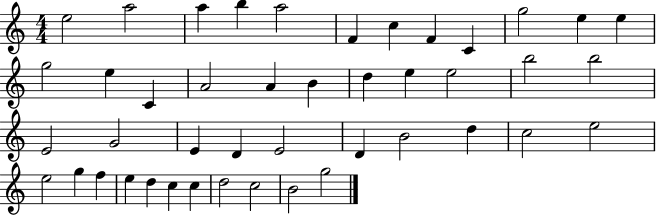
E5/h A5/h A5/q B5/q A5/h F4/q C5/q F4/q C4/q G5/h E5/q E5/q G5/h E5/q C4/q A4/h A4/q B4/q D5/q E5/q E5/h B5/h B5/h E4/h G4/h E4/q D4/q E4/h D4/q B4/h D5/q C5/h E5/h E5/h G5/q F5/q E5/q D5/q C5/q C5/q D5/h C5/h B4/h G5/h